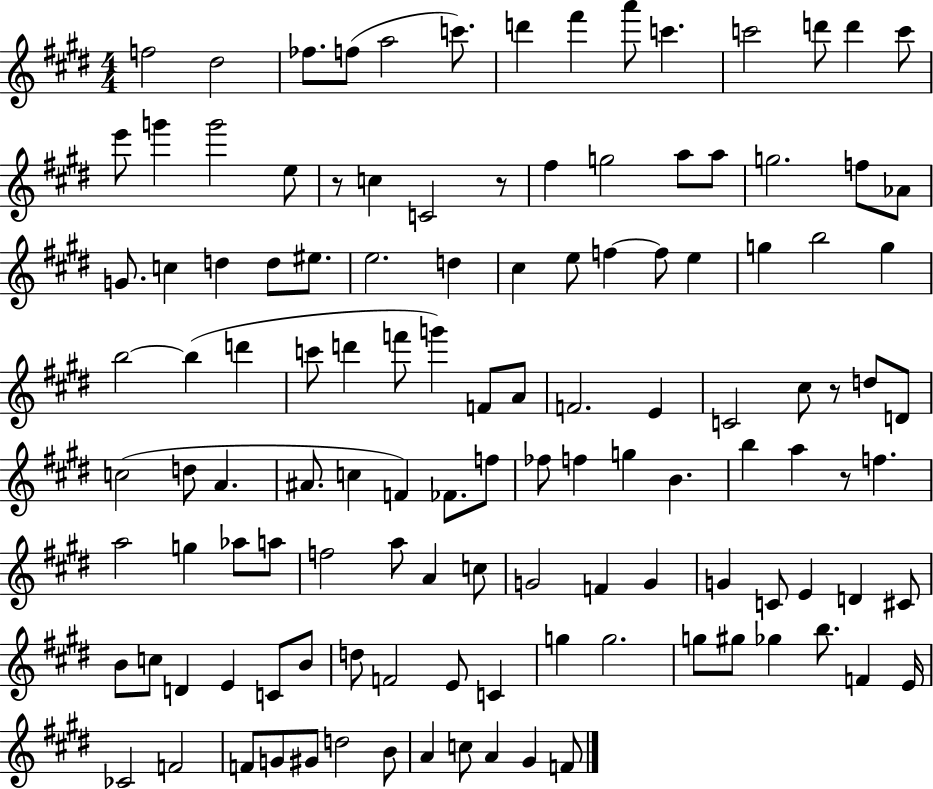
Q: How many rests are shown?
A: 4